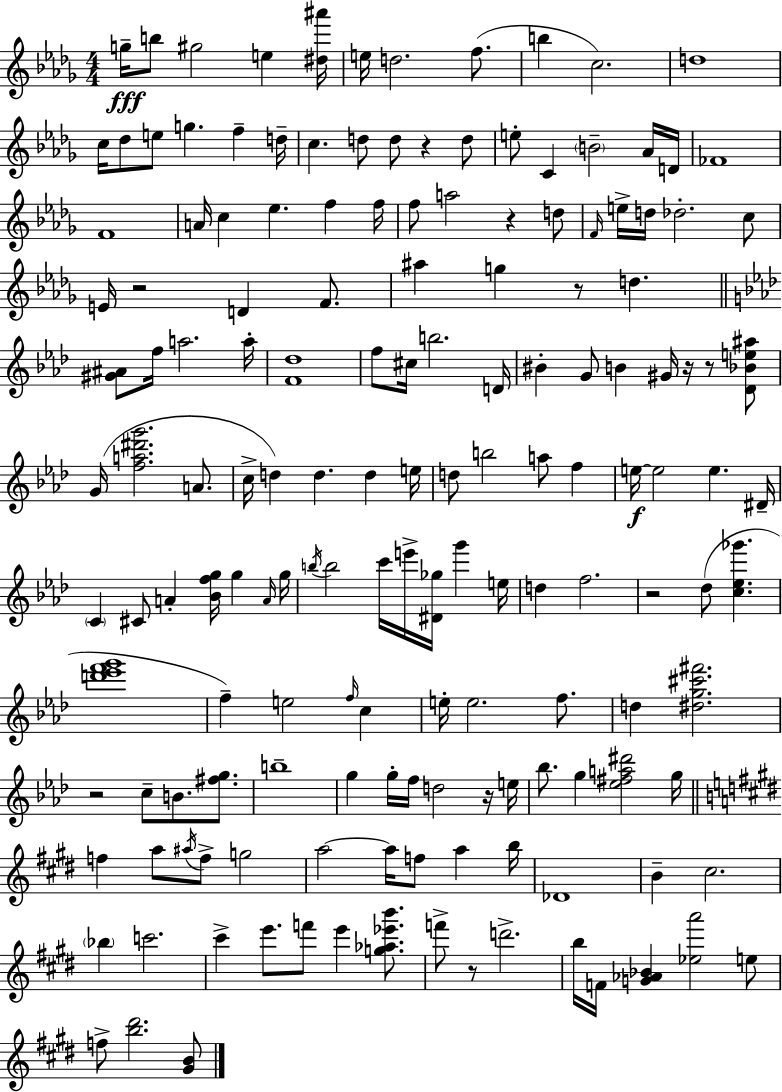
X:1
T:
M:4/4
L:1/8
K:Bbm
!fff!!tenuto!=g/2 =b ^g4 =e2 [^d^a']/2 | =e/2 =d6 (f3/2 | =b2 c6) | =d8 |
c/2 d =e =g3 !tenuto!f2 !tenuto!=d/2 | c3 =d =d z2 =d | .=e C2 !tenuto!=B4 A/2 =D/2 | _F8 |
F8 | =A/2 c2 e3 f2 f/2 | f =a4 z2 =d | {F/2} !accent!=e/2 =d/2 ._d6 c |
=E/2 z4 =D2 F3/2 | ^a2 =g2 z =d3 ||
K:Ab
[^G^A] f/2 =a6 .=a/2 | [Fd]8 | f ^c/2 =b6 =D/2 | .^B2 G =B2 ^G/2 z/2 z [D_B=e^a] |
(G/2 [f=a^d'g']6 =A3/2 | !accent!c/2 =d2) =d3 =d2 =e/2 | =d =b4 =a f2 | !f!=e/2- =e4 =e3 !tenuto!^D/2 |
C2 ^C .=A2 [Bfg]/2 g2 {=A/2} g/2 | {/=b/2} =b4 c'/2 !accent!=e'/2 [^D_g]/2 =g'2 =e/2 | =d2 f6 | z4 (d [ce_g']3 |
[=d'e'f'g']8 | !tenuto!f2) =e4 {f/2} c2 | .=e/2 =e6 f3/2 | =d2 [^dg^c'^f']6 |
z4 !tenuto!c =B3/2 [^fg]3/2 | !tenuto!=b8 | g2 .g/2 f/2 =d4 z/2 =e/2 | b3/2 g2 [e^f=a^d']4 g/2 ||
K:E
=f2 a {/^a/2} !accent!=f =g4 | a4- a/2 =f a2 b/2 | _D8 | !tenuto!B2 c6 |
_b2 =c'6 | !accent!c'2 e'3/2 =f' e'2 [=g_a_e'b']3/2 | !accent!=f' z !accent!=d'6 | b/2 =F/2 [=G_A_B]2 [_e=a']4 =e |
!accent!=f [bd']6 [GB] |]